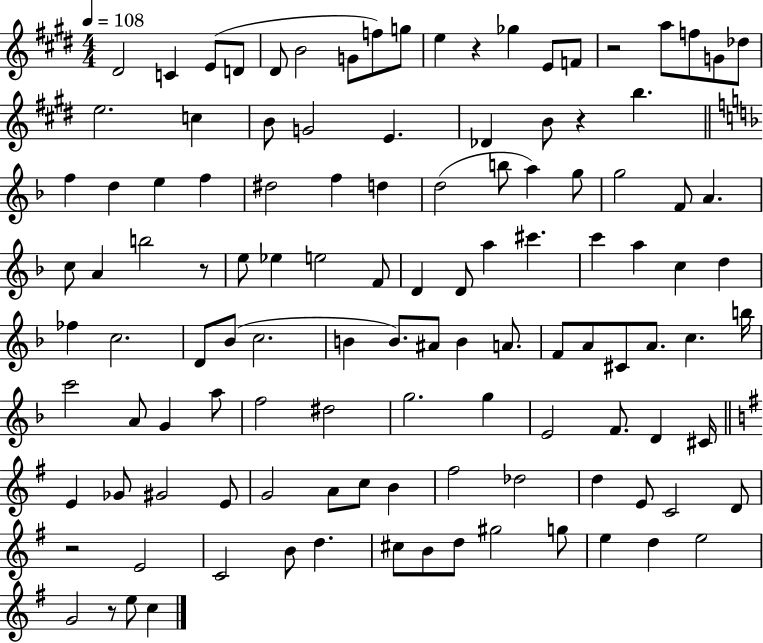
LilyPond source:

{
  \clef treble
  \numericTimeSignature
  \time 4/4
  \key e \major
  \tempo 4 = 108
  dis'2 c'4 e'8( d'8 | dis'8 b'2 g'8 f''8) g''8 | e''4 r4 ges''4 e'8 f'8 | r2 a''8 f''8 g'8 des''8 | \break e''2. c''4 | b'8 g'2 e'4. | des'4 b'8 r4 b''4. | \bar "||" \break \key f \major f''4 d''4 e''4 f''4 | dis''2 f''4 d''4 | d''2( b''8 a''4) g''8 | g''2 f'8 a'4. | \break c''8 a'4 b''2 r8 | e''8 ees''4 e''2 f'8 | d'4 d'8 a''4 cis'''4. | c'''4 a''4 c''4 d''4 | \break fes''4 c''2. | d'8 bes'8( c''2. | b'4 b'8.) ais'8 b'4 a'8. | f'8 a'8 cis'8 a'8. c''4. b''16 | \break c'''2 a'8 g'4 a''8 | f''2 dis''2 | g''2. g''4 | e'2 f'8. d'4 cis'16 | \break \bar "||" \break \key g \major e'4 ges'8 gis'2 e'8 | g'2 a'8 c''8 b'4 | fis''2 des''2 | d''4 e'8 c'2 d'8 | \break r2 e'2 | c'2 b'8 d''4. | cis''8 b'8 d''8 gis''2 g''8 | e''4 d''4 e''2 | \break g'2 r8 e''8 c''4 | \bar "|."
}